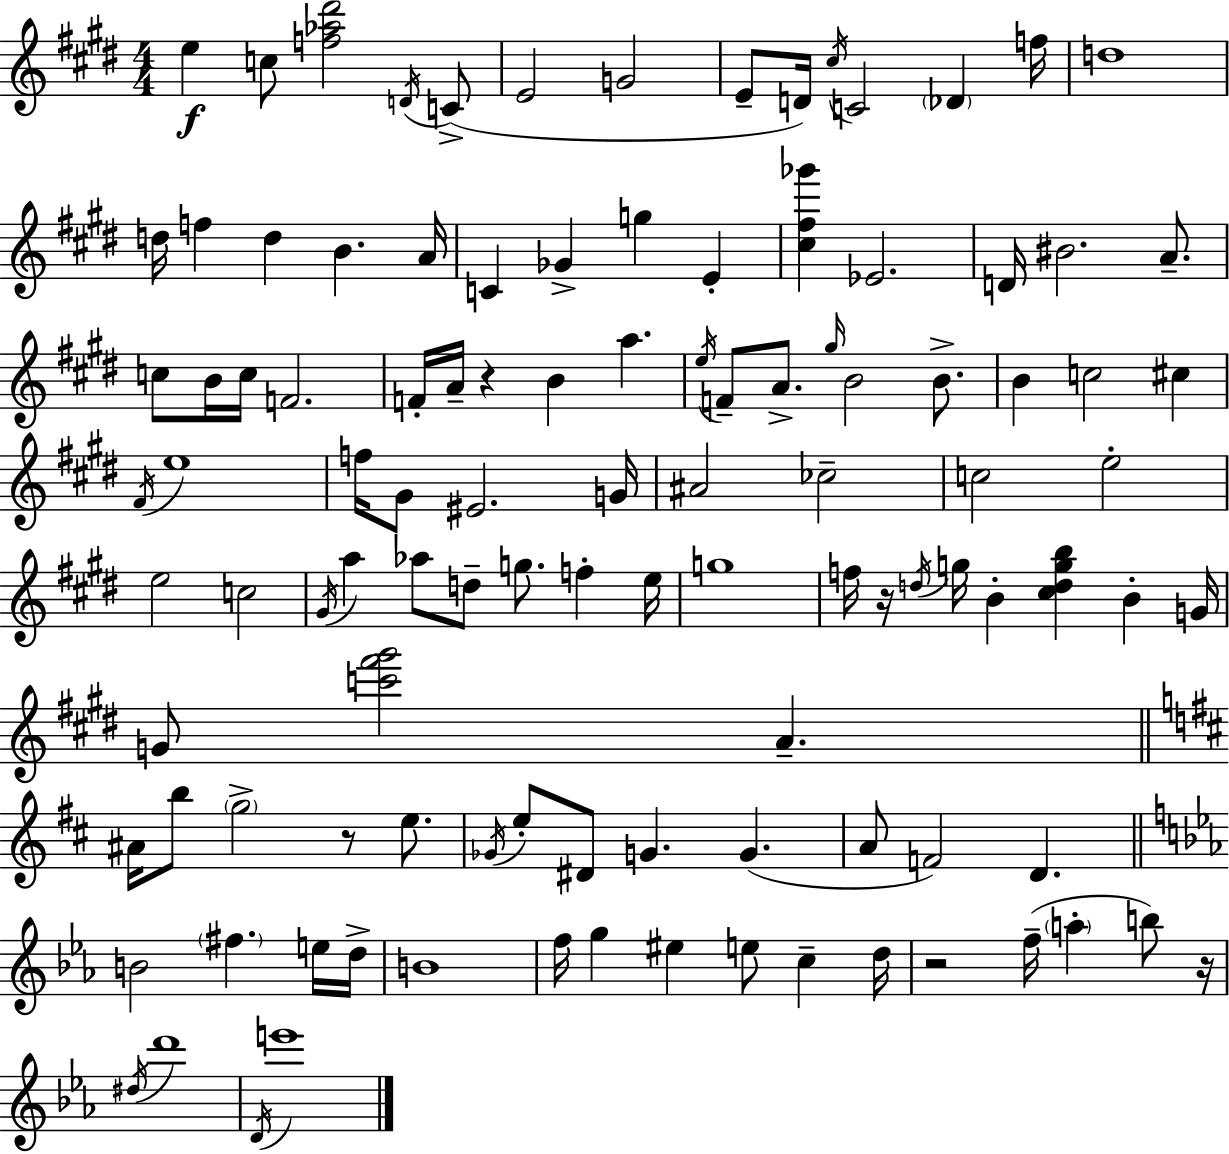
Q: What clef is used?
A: treble